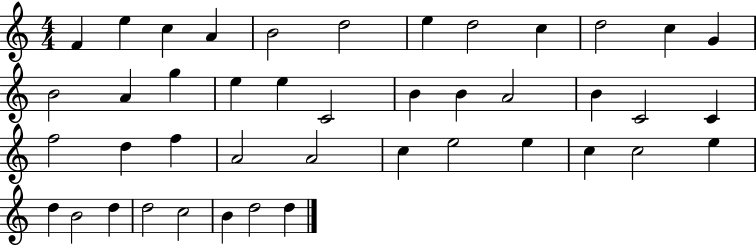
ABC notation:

X:1
T:
M:4/4
L:1/8
K:C
F2 e2 c2 A2 | B4 d4 | e2 d4 c2 | d4 c2 G2 |
B4 A2 g2 | e2 e2 C4 | B2 B2 A4 | B2 C4 C2 |
f4 d2 f2 | A4 A4 | c2 e4 e2 | c2 c4 e2 |
d2 B4 d2 | d4 c4 | B2 d4 d2 |]